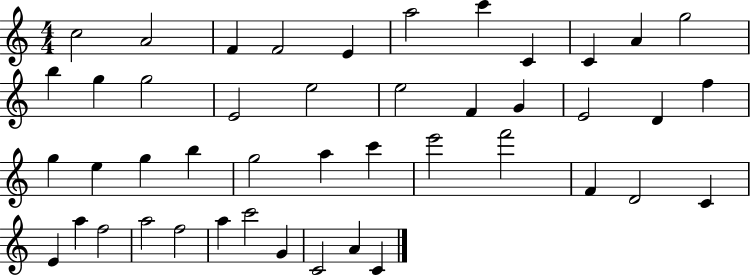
C5/h A4/h F4/q F4/h E4/q A5/h C6/q C4/q C4/q A4/q G5/h B5/q G5/q G5/h E4/h E5/h E5/h F4/q G4/q E4/h D4/q F5/q G5/q E5/q G5/q B5/q G5/h A5/q C6/q E6/h F6/h F4/q D4/h C4/q E4/q A5/q F5/h A5/h F5/h A5/q C6/h G4/q C4/h A4/q C4/q